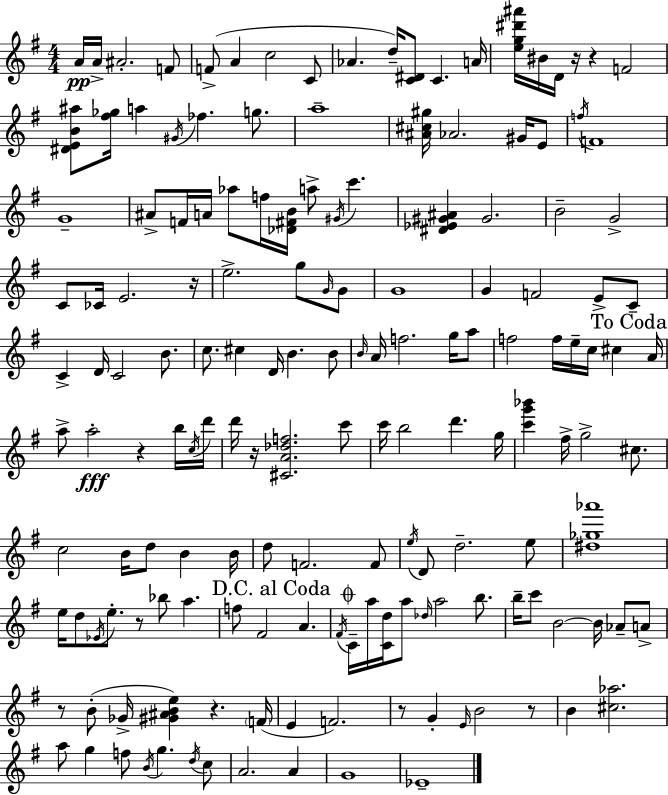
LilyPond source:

{
  \clef treble
  \numericTimeSignature
  \time 4/4
  \key g \major
  a'16\pp a'16-> ais'2.-. f'8 | f'8->( a'4 c''2 c'8 | aes'4. d''16--) <c' dis'>8 c'4. a'16 | <e'' g'' dis''' ais'''>16 bis'16 d'16 r16 r4 f'2 | \break <dis' e' b' ais''>8 <fis'' ges''>16 a''4 \acciaccatura { gis'16 } fes''4. g''8. | a''1-- | <ais' cis'' gis''>16 aes'2. gis'16 e'8 | \acciaccatura { f''16 } f'1 | \break g'1-- | ais'8-> f'16 a'16 aes''8 f''16 <des' fis' b'>16 a''8-> \acciaccatura { gis'16 } c'''4. | <dis' ees' gis' ais'>4 gis'2. | b'2-- g'2-> | \break c'8 ces'16 e'2. r16 | e''2.-> g''8 \grace { g'16 } g'8 | g'1 | g'4 f'2 e'8-> c'8-- | \break c'4-> d'16 c'2 b'8. | c''8. cis''4 d'16 b'4. b'8 | \grace { b'16 } a'16 f''2. g''16 a''8 | f''2 f''16 e''16-- c''16 cis''4 a'16 | \break \once \override Score.RehearsalMark.break-visibility = #begin-of-line-invisible \once \override Score.RehearsalMark.self-alignment-X = #RIGHT \mark "To Coda" a''8-> a''2-.\fff r4 b''16 \acciaccatura { c''16 } d'''16 | d'''16 r16 <cis' a' des'' f''>2. c'''8 | c'''16 b''2 d'''4. g''16 | <c''' g''' bes'''>4 fis''16-> g''2-> cis''8. | \break c''2 b'16 d''8 b'4 b'16 | d''8 f'2. f'8 | \acciaccatura { e''16 } d'8 d''2.-- e''8 | <dis'' ges'' aes'''>1 | \break e''16 d''8 \acciaccatura { ees'16 } e''8.-. r8 bes''8 a''4. | f''8 fis'2 a'4. | \once \override Score.RehearsalMark.break-visibility = #begin-of-line-invisible \once \override Score.RehearsalMark.self-alignment-X = #RIGHT \mark "D.C. al Coda" \acciaccatura { fis'16 } <>^\markup { \musicglyph "scripts.coda" } c'16-- a''16 <c' d''>16 a''8 \grace { des''16 } a''2 b''8. | b''16-- c'''8 b'2~ b'16 aes'8-- a'8-> | \break r8 b'8-.( ges'16-> <gis' ais' b' e''>4) r4. \parenthesize f'16( | e'4 f'2.) | r8 g'4-. \grace { e'16 } b'2 r8 | b'4 <cis'' aes''>2. | \break a''8 g''4 f''8 \acciaccatura { b'16 } g''4. \acciaccatura { d''16 } c''8 | a'2. a'4 | g'1 | ees'1-- | \break \bar "|."
}